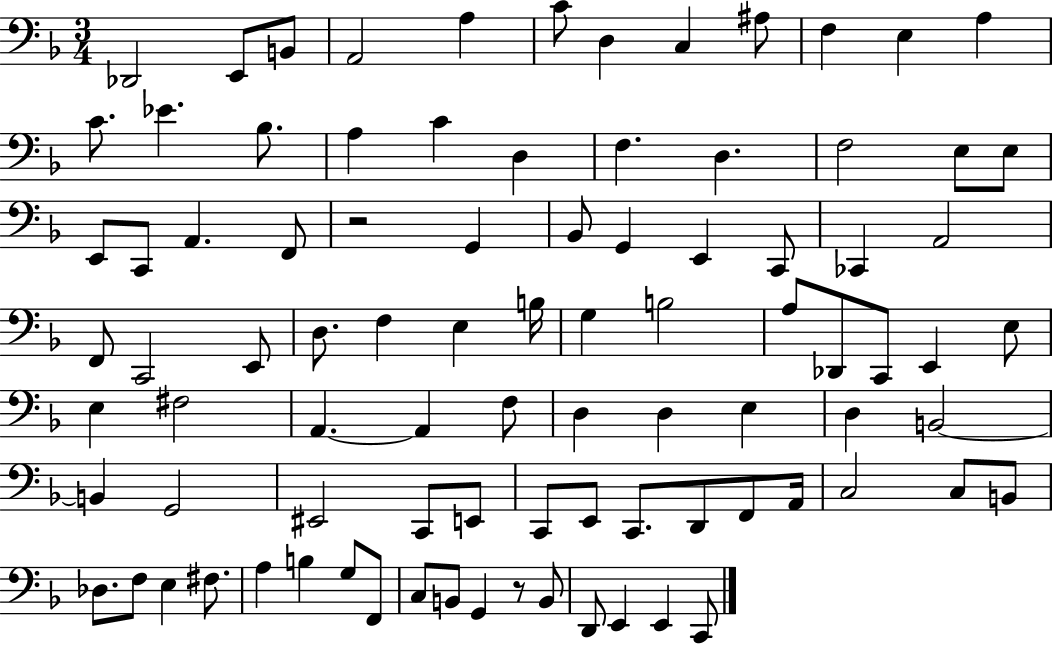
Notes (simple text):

Db2/h E2/e B2/e A2/h A3/q C4/e D3/q C3/q A#3/e F3/q E3/q A3/q C4/e. Eb4/q. Bb3/e. A3/q C4/q D3/q F3/q. D3/q. F3/h E3/e E3/e E2/e C2/e A2/q. F2/e R/h G2/q Bb2/e G2/q E2/q C2/e Cb2/q A2/h F2/e C2/h E2/e D3/e. F3/q E3/q B3/s G3/q B3/h A3/e Db2/e C2/e E2/q E3/e E3/q F#3/h A2/q. A2/q F3/e D3/q D3/q E3/q D3/q B2/h B2/q G2/h E#2/h C2/e E2/e C2/e E2/e C2/e. D2/e F2/e A2/s C3/h C3/e B2/e Db3/e. F3/e E3/q F#3/e. A3/q B3/q G3/e F2/e C3/e B2/e G2/q R/e B2/e D2/e E2/q E2/q C2/e